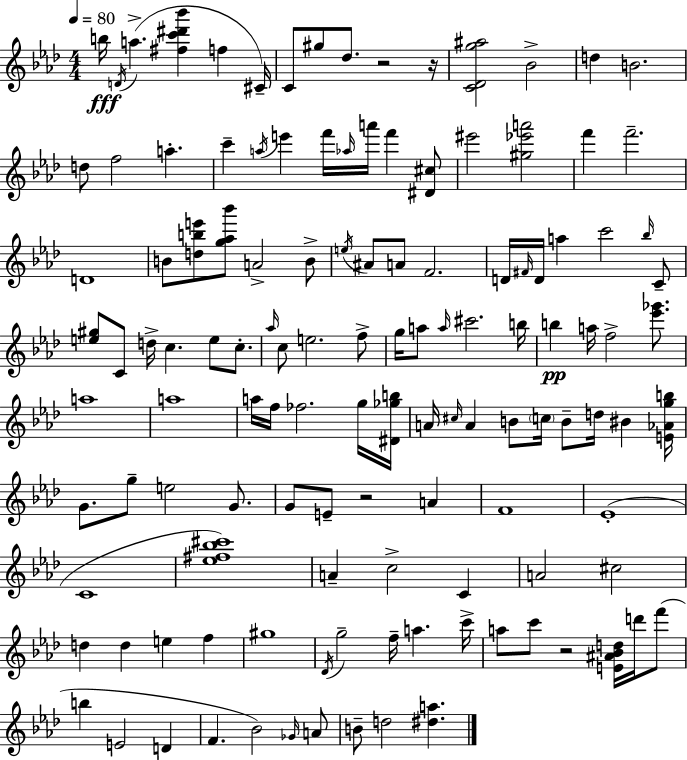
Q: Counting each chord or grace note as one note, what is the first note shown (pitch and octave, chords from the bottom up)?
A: B5